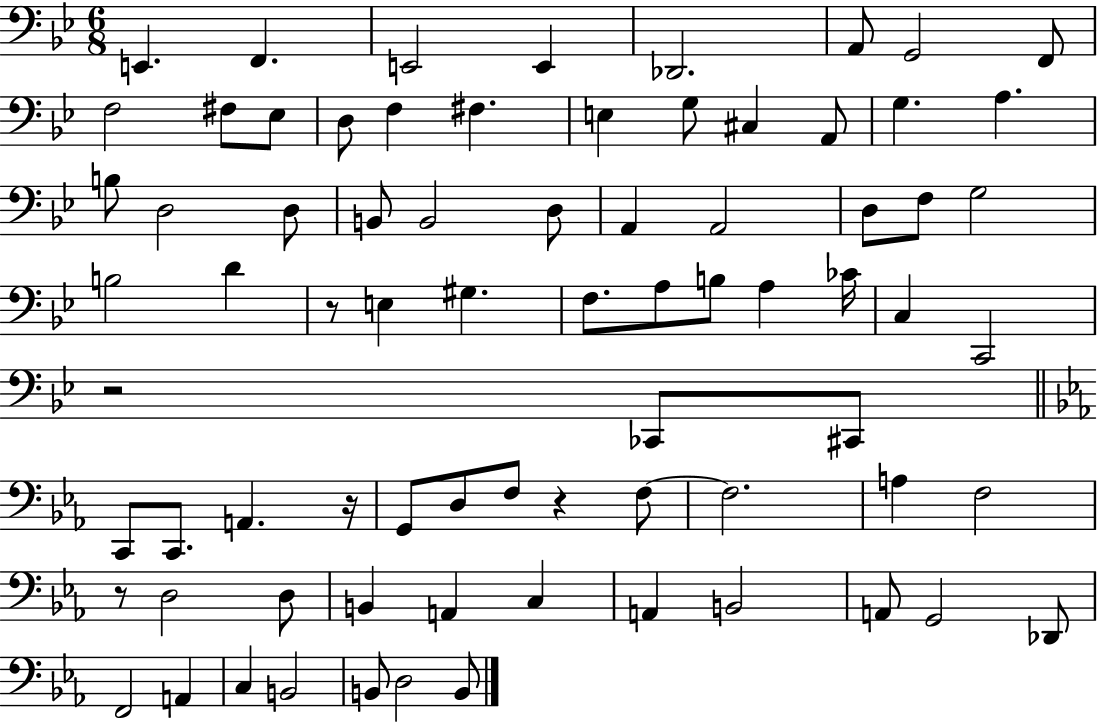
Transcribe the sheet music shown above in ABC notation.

X:1
T:
M:6/8
L:1/8
K:Bb clef=bass
=E,,3 F,,3 | =E,,4 =E,,2 | _D,,6 | A,, G,,4 F,, |
F,4 ^F, E, | D, F,2 ^F,3 | =E,2 G, ^C,2 A,, | G,3 A,3 |
=B, D,4 D, | =B,, =B,,4 D, | A,,2 A,,4 | D, F, G,4 |
=B,4 D2 | z =E,2 ^G,3 | F,3/2 A, =B, A,2 _C/2 | C,2 C,,4 |
z4 _C,, ^C,, ||
K:Eb clef=bass
C,, C,,3/2 =A,,3 z/2 | G,, D, F, z2 F,- | F,6 | =A,2 F,4 |
z D,4 D, | =B,,2 =A,,2 C,2 | =A,,2 =B,,4 | =A,, G,,4 _D,, |
F,,4 =A,,2 | C,2 =B,,4 | =B,, D,4 =B,, |]